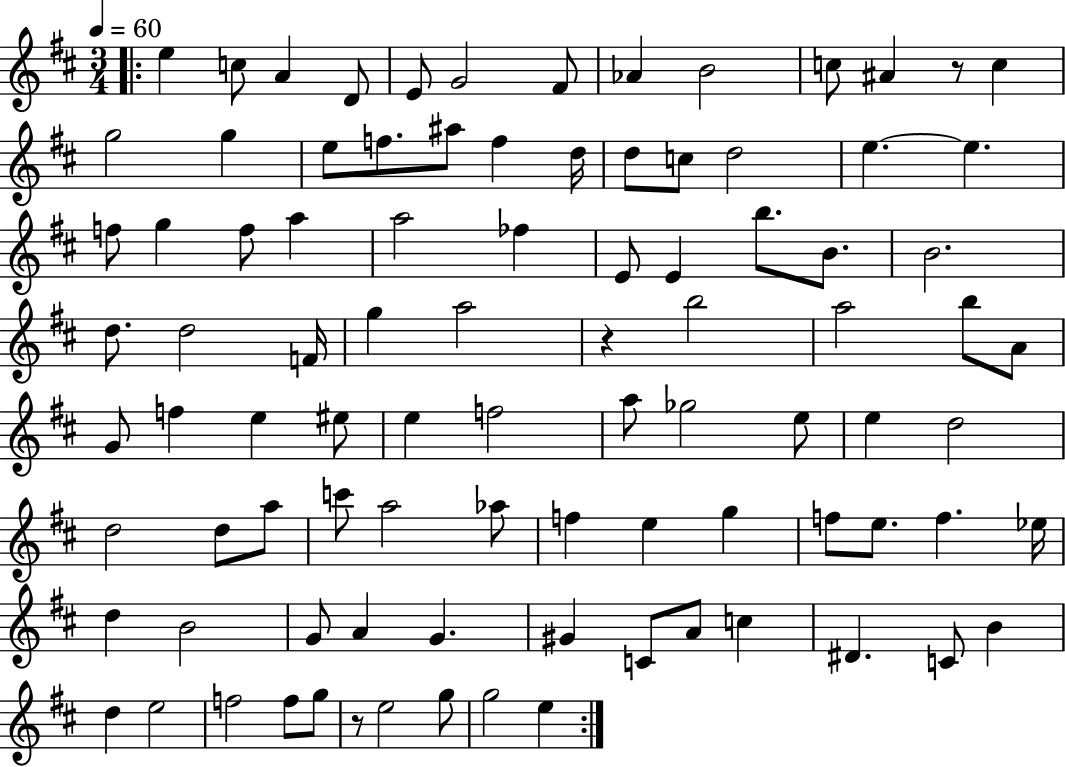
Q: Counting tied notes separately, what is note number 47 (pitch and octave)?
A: E5